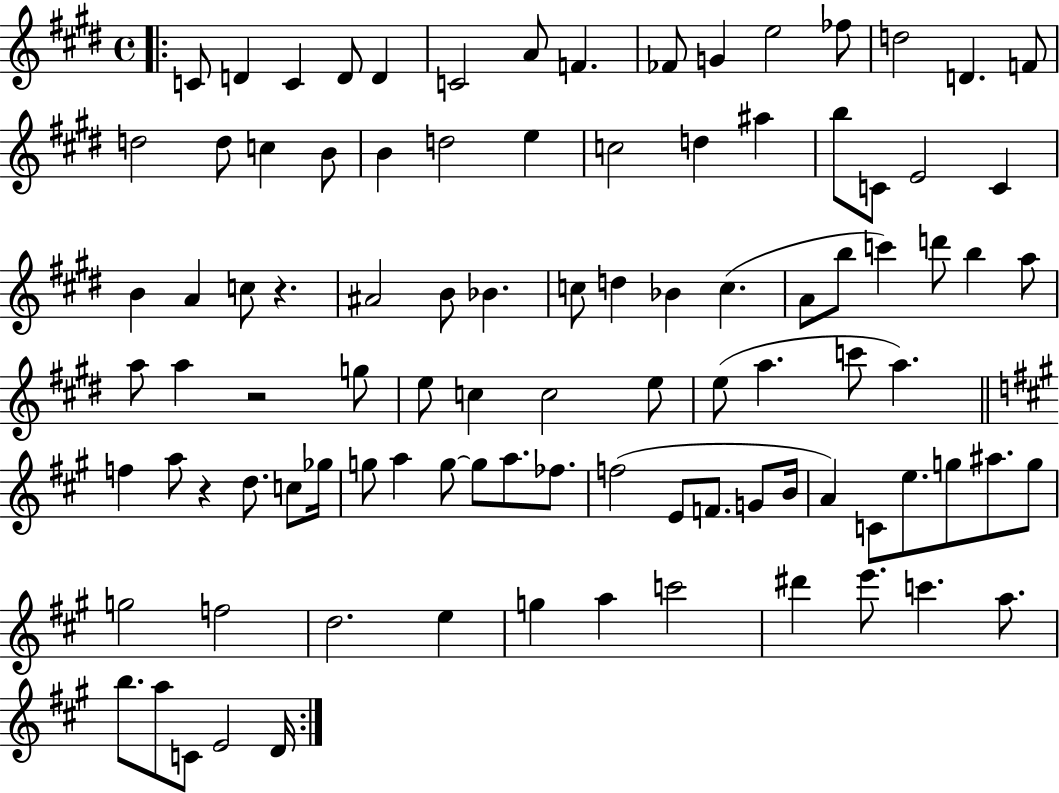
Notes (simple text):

C4/e D4/q C4/q D4/e D4/q C4/h A4/e F4/q. Fb4/e G4/q E5/h Fb5/e D5/h D4/q. F4/e D5/h D5/e C5/q B4/e B4/q D5/h E5/q C5/h D5/q A#5/q B5/e C4/e E4/h C4/q B4/q A4/q C5/e R/q. A#4/h B4/e Bb4/q. C5/e D5/q Bb4/q C5/q. A4/e B5/e C6/q D6/e B5/q A5/e A5/e A5/q R/h G5/e E5/e C5/q C5/h E5/e E5/e A5/q. C6/e A5/q. F5/q A5/e R/q D5/e. C5/e Gb5/s G5/e A5/q G5/e G5/e A5/e. Fb5/e. F5/h E4/e F4/e. G4/e B4/s A4/q C4/e E5/e. G5/e A#5/e. G5/e G5/h F5/h D5/h. E5/q G5/q A5/q C6/h D#6/q E6/e. C6/q. A5/e. B5/e. A5/e C4/e E4/h D4/s